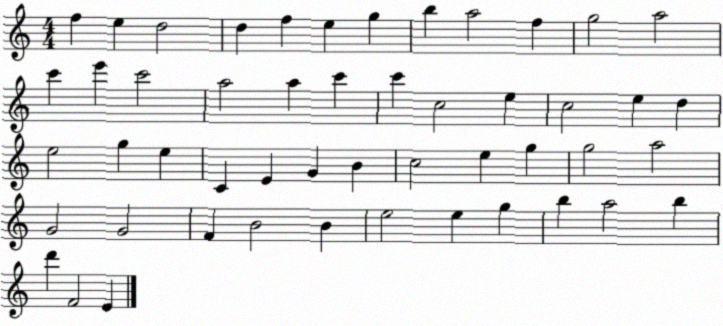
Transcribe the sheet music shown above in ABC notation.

X:1
T:
M:4/4
L:1/8
K:C
f2 e2 d4 | d2 f2 e2 g2 | b2 a4 f2 | g4 a4 |
c'2 e'2 c'4 | a4 a2 c'2 | c'2 c4 e2 | c4 e2 d2 |
e4 g2 e2 | C2 E2 G2 B2 | c4 e2 g2 | g4 a4 |
G4 G4 | F2 B4 B2 | e4 e2 g2 | b2 a4 b2 |
d'2 F4 E2 |]